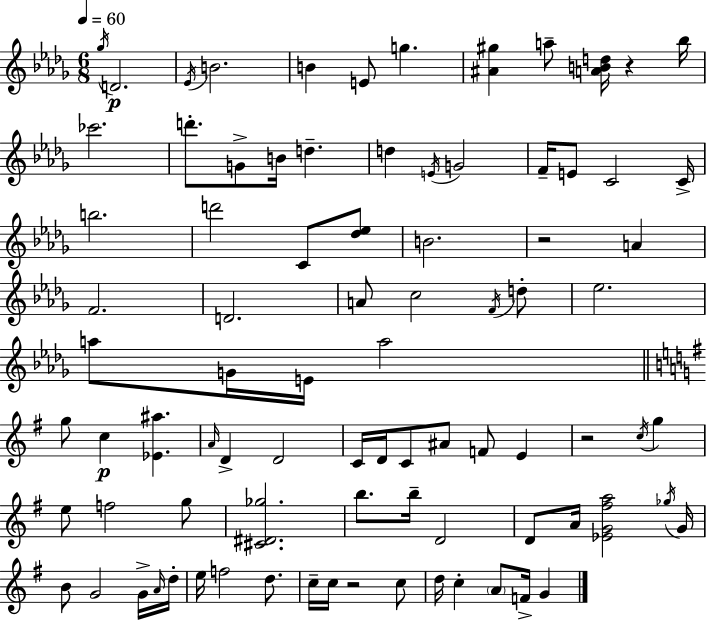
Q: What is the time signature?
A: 6/8